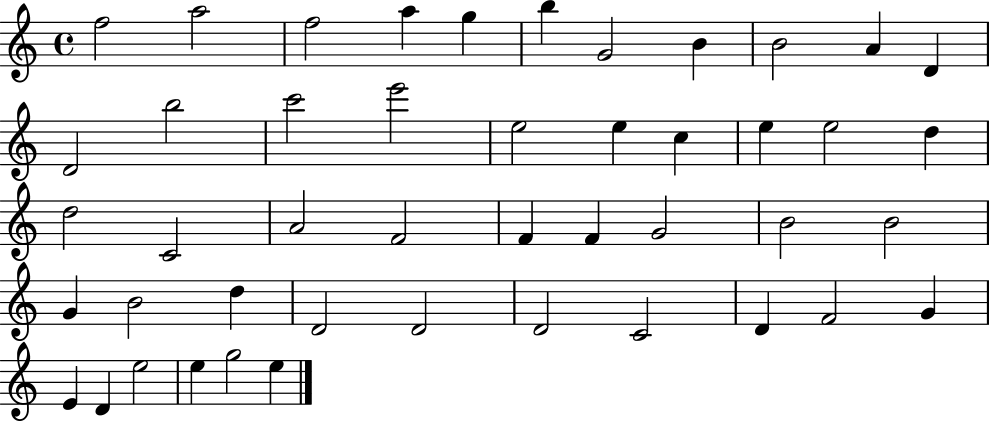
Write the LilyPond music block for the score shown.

{
  \clef treble
  \time 4/4
  \defaultTimeSignature
  \key c \major
  f''2 a''2 | f''2 a''4 g''4 | b''4 g'2 b'4 | b'2 a'4 d'4 | \break d'2 b''2 | c'''2 e'''2 | e''2 e''4 c''4 | e''4 e''2 d''4 | \break d''2 c'2 | a'2 f'2 | f'4 f'4 g'2 | b'2 b'2 | \break g'4 b'2 d''4 | d'2 d'2 | d'2 c'2 | d'4 f'2 g'4 | \break e'4 d'4 e''2 | e''4 g''2 e''4 | \bar "|."
}